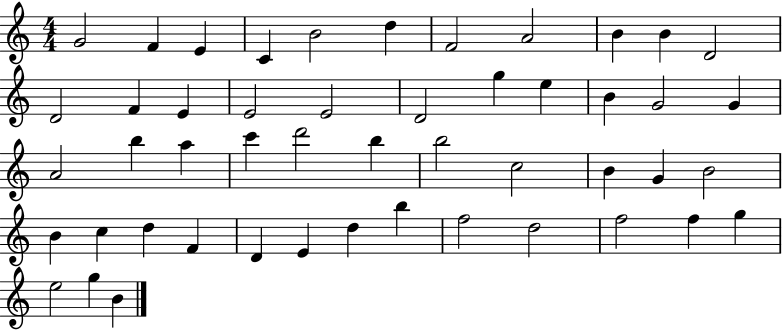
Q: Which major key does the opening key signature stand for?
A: C major